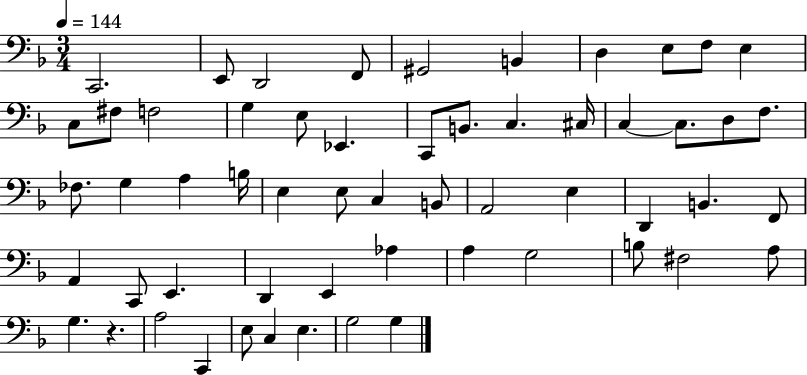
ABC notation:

X:1
T:
M:3/4
L:1/8
Q:1/4=144
K:F clef=bass
C,,6 | E,, D,,4 F,, | ^G,,4 =B,,2 | D,2 E, F, E,2 |
C, ^F, =F,4 | G,2 E, _E,,3 | C,, =B,,3/2 C,3 ^C,/2 | C,2- C,3/2 D, F,3/2 |
_F,3/2 G,2 A,2 =B,/2 | E,2 E, C,2 =B,, | A,,4 E,2 | D,,2 =B,,3 F,, |
A,,2 C,, E,,3 | D,,2 E,,2 _A,2 | A,2 G,4 | =B, ^F,4 A, |
G,3 z3 | A,4 C,,2 | E, C,2 E,3 | G,4 G,2 |]